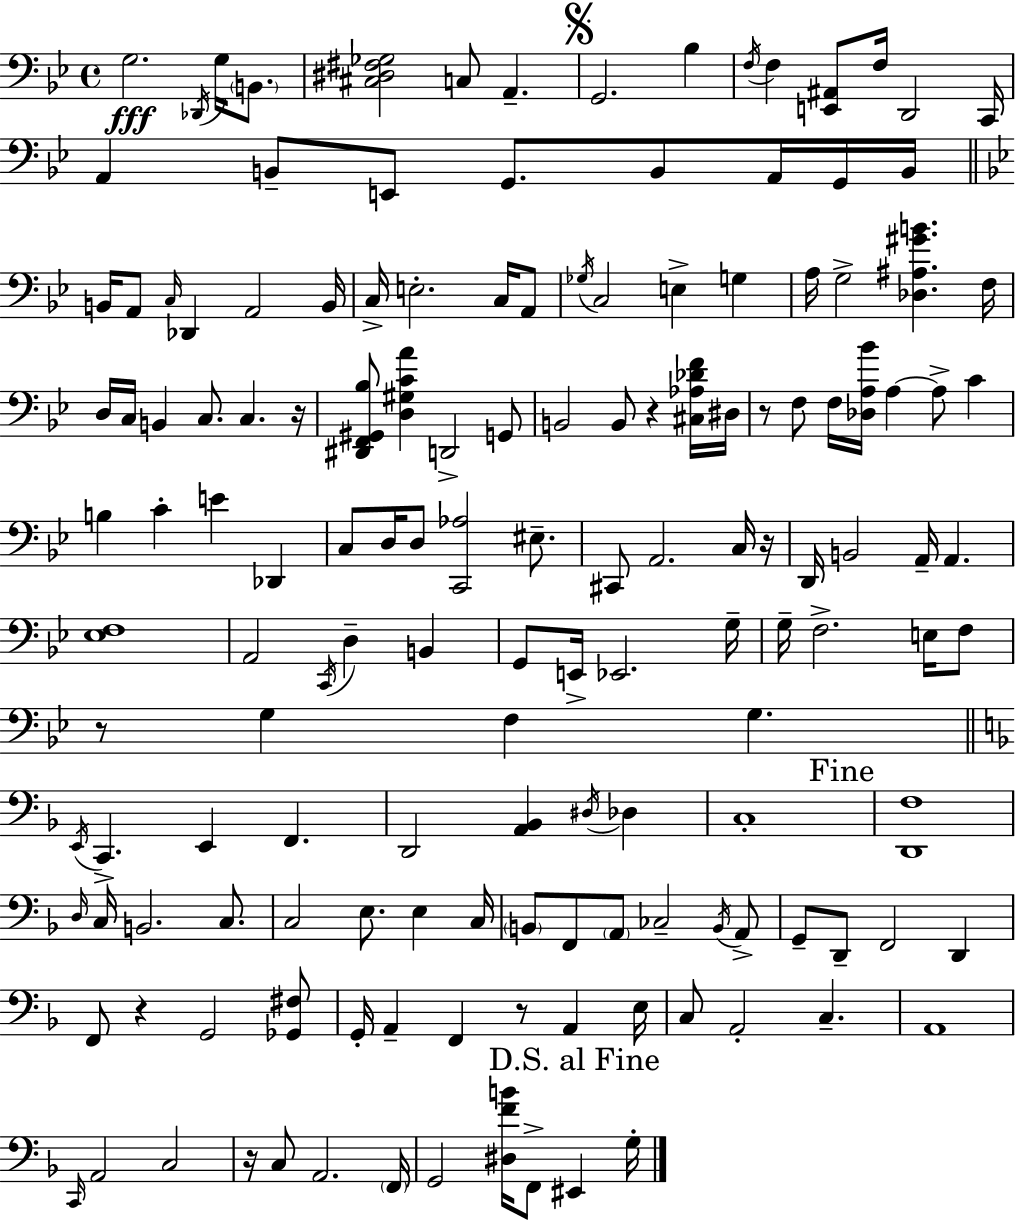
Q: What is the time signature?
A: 4/4